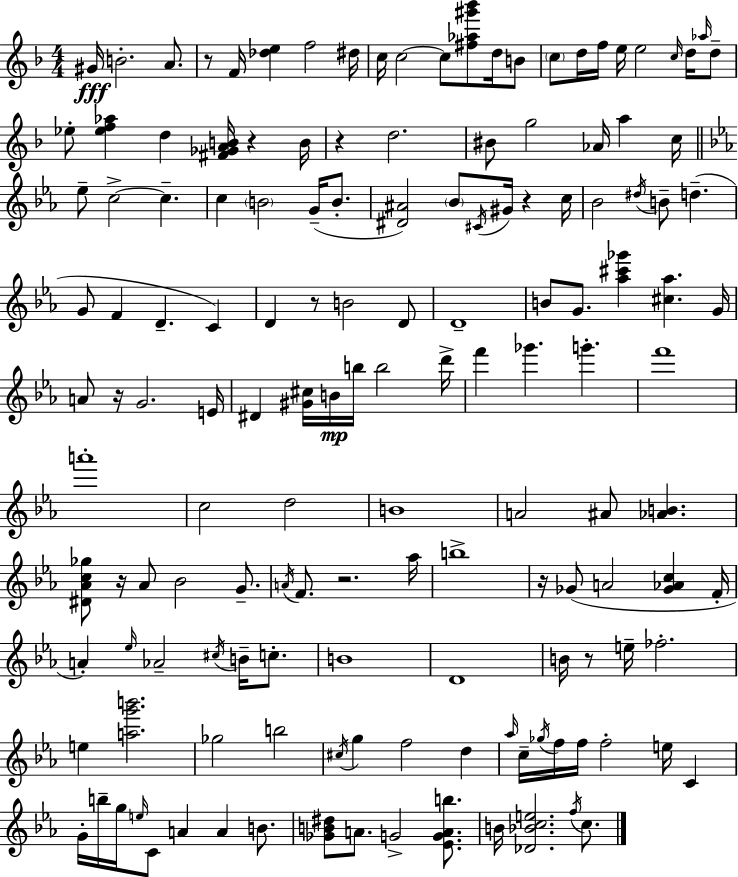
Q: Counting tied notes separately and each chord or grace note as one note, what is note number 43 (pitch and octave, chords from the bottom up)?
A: C#4